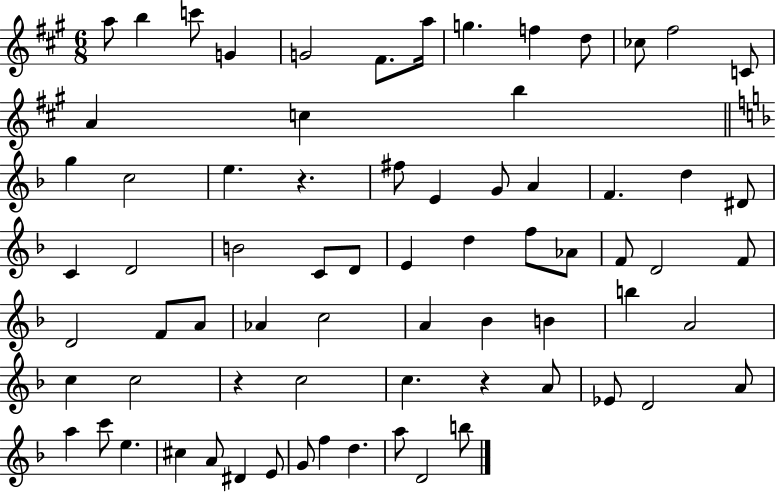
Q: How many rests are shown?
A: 3